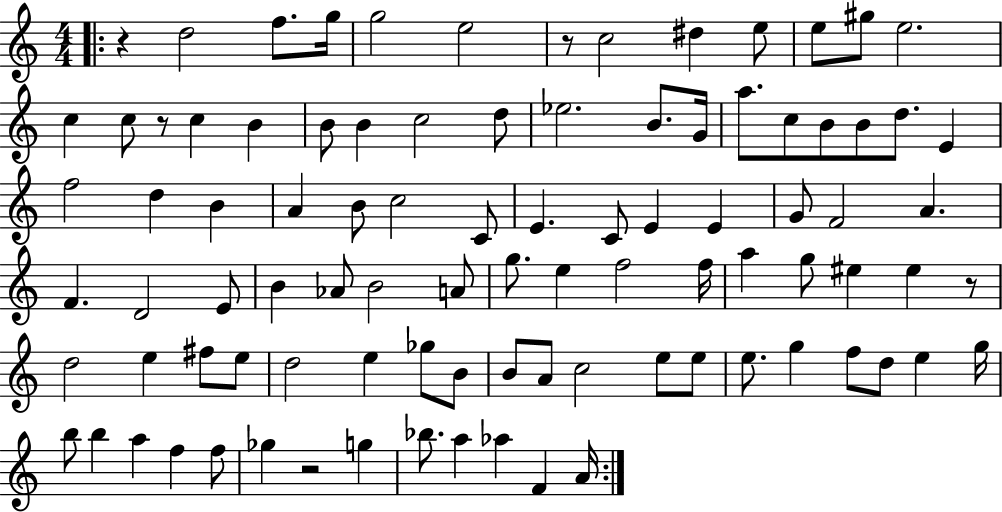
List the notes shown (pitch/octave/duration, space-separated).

R/q D5/h F5/e. G5/s G5/h E5/h R/e C5/h D#5/q E5/e E5/e G#5/e E5/h. C5/q C5/e R/e C5/q B4/q B4/e B4/q C5/h D5/e Eb5/h. B4/e. G4/s A5/e. C5/e B4/e B4/e D5/e. E4/q F5/h D5/q B4/q A4/q B4/e C5/h C4/e E4/q. C4/e E4/q E4/q G4/e F4/h A4/q. F4/q. D4/h E4/e B4/q Ab4/e B4/h A4/e G5/e. E5/q F5/h F5/s A5/q G5/e E#5/q E#5/q R/e D5/h E5/q F#5/e E5/e D5/h E5/q Gb5/e B4/e B4/e A4/e C5/h E5/e E5/e E5/e. G5/q F5/e D5/e E5/q G5/s B5/e B5/q A5/q F5/q F5/e Gb5/q R/h G5/q Bb5/e. A5/q Ab5/q F4/q A4/s